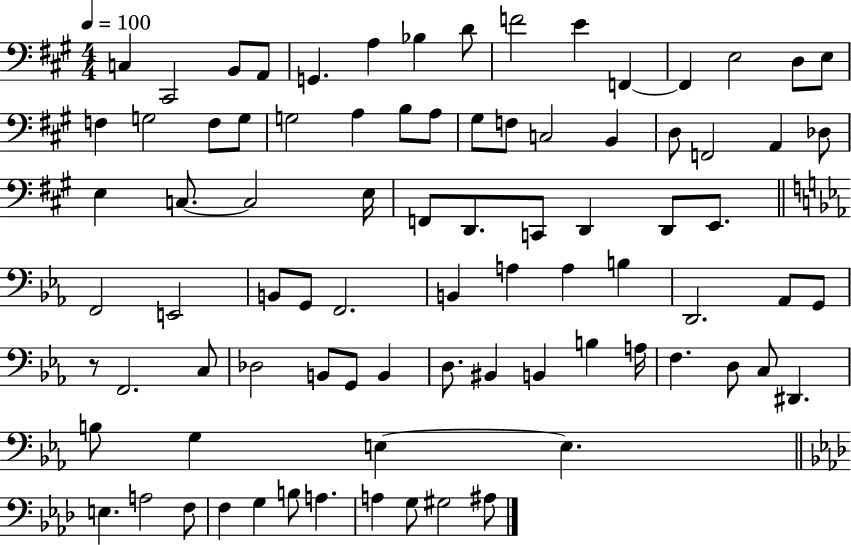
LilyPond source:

{
  \clef bass
  \numericTimeSignature
  \time 4/4
  \key a \major
  \tempo 4 = 100
  c4 cis,2 b,8 a,8 | g,4. a4 bes4 d'8 | f'2 e'4 f,4~ | f,4 e2 d8 e8 | \break f4 g2 f8 g8 | g2 a4 b8 a8 | gis8 f8 c2 b,4 | d8 f,2 a,4 des8 | \break e4 c8.~ c2 e16 | f,8 d,8. c,8 d,4 d,8 e,8. | \bar "||" \break \key c \minor f,2 e,2 | b,8 g,8 f,2. | b,4 a4 a4 b4 | d,2. aes,8 g,8 | \break r8 f,2. c8 | des2 b,8 g,8 b,4 | d8. bis,4 b,4 b4 a16 | f4. d8 c8 dis,4. | \break b8 g4 e4~ e4. | \bar "||" \break \key f \minor e4. a2 f8 | f4 g4 b8 a4. | a4 g8 gis2 ais8 | \bar "|."
}